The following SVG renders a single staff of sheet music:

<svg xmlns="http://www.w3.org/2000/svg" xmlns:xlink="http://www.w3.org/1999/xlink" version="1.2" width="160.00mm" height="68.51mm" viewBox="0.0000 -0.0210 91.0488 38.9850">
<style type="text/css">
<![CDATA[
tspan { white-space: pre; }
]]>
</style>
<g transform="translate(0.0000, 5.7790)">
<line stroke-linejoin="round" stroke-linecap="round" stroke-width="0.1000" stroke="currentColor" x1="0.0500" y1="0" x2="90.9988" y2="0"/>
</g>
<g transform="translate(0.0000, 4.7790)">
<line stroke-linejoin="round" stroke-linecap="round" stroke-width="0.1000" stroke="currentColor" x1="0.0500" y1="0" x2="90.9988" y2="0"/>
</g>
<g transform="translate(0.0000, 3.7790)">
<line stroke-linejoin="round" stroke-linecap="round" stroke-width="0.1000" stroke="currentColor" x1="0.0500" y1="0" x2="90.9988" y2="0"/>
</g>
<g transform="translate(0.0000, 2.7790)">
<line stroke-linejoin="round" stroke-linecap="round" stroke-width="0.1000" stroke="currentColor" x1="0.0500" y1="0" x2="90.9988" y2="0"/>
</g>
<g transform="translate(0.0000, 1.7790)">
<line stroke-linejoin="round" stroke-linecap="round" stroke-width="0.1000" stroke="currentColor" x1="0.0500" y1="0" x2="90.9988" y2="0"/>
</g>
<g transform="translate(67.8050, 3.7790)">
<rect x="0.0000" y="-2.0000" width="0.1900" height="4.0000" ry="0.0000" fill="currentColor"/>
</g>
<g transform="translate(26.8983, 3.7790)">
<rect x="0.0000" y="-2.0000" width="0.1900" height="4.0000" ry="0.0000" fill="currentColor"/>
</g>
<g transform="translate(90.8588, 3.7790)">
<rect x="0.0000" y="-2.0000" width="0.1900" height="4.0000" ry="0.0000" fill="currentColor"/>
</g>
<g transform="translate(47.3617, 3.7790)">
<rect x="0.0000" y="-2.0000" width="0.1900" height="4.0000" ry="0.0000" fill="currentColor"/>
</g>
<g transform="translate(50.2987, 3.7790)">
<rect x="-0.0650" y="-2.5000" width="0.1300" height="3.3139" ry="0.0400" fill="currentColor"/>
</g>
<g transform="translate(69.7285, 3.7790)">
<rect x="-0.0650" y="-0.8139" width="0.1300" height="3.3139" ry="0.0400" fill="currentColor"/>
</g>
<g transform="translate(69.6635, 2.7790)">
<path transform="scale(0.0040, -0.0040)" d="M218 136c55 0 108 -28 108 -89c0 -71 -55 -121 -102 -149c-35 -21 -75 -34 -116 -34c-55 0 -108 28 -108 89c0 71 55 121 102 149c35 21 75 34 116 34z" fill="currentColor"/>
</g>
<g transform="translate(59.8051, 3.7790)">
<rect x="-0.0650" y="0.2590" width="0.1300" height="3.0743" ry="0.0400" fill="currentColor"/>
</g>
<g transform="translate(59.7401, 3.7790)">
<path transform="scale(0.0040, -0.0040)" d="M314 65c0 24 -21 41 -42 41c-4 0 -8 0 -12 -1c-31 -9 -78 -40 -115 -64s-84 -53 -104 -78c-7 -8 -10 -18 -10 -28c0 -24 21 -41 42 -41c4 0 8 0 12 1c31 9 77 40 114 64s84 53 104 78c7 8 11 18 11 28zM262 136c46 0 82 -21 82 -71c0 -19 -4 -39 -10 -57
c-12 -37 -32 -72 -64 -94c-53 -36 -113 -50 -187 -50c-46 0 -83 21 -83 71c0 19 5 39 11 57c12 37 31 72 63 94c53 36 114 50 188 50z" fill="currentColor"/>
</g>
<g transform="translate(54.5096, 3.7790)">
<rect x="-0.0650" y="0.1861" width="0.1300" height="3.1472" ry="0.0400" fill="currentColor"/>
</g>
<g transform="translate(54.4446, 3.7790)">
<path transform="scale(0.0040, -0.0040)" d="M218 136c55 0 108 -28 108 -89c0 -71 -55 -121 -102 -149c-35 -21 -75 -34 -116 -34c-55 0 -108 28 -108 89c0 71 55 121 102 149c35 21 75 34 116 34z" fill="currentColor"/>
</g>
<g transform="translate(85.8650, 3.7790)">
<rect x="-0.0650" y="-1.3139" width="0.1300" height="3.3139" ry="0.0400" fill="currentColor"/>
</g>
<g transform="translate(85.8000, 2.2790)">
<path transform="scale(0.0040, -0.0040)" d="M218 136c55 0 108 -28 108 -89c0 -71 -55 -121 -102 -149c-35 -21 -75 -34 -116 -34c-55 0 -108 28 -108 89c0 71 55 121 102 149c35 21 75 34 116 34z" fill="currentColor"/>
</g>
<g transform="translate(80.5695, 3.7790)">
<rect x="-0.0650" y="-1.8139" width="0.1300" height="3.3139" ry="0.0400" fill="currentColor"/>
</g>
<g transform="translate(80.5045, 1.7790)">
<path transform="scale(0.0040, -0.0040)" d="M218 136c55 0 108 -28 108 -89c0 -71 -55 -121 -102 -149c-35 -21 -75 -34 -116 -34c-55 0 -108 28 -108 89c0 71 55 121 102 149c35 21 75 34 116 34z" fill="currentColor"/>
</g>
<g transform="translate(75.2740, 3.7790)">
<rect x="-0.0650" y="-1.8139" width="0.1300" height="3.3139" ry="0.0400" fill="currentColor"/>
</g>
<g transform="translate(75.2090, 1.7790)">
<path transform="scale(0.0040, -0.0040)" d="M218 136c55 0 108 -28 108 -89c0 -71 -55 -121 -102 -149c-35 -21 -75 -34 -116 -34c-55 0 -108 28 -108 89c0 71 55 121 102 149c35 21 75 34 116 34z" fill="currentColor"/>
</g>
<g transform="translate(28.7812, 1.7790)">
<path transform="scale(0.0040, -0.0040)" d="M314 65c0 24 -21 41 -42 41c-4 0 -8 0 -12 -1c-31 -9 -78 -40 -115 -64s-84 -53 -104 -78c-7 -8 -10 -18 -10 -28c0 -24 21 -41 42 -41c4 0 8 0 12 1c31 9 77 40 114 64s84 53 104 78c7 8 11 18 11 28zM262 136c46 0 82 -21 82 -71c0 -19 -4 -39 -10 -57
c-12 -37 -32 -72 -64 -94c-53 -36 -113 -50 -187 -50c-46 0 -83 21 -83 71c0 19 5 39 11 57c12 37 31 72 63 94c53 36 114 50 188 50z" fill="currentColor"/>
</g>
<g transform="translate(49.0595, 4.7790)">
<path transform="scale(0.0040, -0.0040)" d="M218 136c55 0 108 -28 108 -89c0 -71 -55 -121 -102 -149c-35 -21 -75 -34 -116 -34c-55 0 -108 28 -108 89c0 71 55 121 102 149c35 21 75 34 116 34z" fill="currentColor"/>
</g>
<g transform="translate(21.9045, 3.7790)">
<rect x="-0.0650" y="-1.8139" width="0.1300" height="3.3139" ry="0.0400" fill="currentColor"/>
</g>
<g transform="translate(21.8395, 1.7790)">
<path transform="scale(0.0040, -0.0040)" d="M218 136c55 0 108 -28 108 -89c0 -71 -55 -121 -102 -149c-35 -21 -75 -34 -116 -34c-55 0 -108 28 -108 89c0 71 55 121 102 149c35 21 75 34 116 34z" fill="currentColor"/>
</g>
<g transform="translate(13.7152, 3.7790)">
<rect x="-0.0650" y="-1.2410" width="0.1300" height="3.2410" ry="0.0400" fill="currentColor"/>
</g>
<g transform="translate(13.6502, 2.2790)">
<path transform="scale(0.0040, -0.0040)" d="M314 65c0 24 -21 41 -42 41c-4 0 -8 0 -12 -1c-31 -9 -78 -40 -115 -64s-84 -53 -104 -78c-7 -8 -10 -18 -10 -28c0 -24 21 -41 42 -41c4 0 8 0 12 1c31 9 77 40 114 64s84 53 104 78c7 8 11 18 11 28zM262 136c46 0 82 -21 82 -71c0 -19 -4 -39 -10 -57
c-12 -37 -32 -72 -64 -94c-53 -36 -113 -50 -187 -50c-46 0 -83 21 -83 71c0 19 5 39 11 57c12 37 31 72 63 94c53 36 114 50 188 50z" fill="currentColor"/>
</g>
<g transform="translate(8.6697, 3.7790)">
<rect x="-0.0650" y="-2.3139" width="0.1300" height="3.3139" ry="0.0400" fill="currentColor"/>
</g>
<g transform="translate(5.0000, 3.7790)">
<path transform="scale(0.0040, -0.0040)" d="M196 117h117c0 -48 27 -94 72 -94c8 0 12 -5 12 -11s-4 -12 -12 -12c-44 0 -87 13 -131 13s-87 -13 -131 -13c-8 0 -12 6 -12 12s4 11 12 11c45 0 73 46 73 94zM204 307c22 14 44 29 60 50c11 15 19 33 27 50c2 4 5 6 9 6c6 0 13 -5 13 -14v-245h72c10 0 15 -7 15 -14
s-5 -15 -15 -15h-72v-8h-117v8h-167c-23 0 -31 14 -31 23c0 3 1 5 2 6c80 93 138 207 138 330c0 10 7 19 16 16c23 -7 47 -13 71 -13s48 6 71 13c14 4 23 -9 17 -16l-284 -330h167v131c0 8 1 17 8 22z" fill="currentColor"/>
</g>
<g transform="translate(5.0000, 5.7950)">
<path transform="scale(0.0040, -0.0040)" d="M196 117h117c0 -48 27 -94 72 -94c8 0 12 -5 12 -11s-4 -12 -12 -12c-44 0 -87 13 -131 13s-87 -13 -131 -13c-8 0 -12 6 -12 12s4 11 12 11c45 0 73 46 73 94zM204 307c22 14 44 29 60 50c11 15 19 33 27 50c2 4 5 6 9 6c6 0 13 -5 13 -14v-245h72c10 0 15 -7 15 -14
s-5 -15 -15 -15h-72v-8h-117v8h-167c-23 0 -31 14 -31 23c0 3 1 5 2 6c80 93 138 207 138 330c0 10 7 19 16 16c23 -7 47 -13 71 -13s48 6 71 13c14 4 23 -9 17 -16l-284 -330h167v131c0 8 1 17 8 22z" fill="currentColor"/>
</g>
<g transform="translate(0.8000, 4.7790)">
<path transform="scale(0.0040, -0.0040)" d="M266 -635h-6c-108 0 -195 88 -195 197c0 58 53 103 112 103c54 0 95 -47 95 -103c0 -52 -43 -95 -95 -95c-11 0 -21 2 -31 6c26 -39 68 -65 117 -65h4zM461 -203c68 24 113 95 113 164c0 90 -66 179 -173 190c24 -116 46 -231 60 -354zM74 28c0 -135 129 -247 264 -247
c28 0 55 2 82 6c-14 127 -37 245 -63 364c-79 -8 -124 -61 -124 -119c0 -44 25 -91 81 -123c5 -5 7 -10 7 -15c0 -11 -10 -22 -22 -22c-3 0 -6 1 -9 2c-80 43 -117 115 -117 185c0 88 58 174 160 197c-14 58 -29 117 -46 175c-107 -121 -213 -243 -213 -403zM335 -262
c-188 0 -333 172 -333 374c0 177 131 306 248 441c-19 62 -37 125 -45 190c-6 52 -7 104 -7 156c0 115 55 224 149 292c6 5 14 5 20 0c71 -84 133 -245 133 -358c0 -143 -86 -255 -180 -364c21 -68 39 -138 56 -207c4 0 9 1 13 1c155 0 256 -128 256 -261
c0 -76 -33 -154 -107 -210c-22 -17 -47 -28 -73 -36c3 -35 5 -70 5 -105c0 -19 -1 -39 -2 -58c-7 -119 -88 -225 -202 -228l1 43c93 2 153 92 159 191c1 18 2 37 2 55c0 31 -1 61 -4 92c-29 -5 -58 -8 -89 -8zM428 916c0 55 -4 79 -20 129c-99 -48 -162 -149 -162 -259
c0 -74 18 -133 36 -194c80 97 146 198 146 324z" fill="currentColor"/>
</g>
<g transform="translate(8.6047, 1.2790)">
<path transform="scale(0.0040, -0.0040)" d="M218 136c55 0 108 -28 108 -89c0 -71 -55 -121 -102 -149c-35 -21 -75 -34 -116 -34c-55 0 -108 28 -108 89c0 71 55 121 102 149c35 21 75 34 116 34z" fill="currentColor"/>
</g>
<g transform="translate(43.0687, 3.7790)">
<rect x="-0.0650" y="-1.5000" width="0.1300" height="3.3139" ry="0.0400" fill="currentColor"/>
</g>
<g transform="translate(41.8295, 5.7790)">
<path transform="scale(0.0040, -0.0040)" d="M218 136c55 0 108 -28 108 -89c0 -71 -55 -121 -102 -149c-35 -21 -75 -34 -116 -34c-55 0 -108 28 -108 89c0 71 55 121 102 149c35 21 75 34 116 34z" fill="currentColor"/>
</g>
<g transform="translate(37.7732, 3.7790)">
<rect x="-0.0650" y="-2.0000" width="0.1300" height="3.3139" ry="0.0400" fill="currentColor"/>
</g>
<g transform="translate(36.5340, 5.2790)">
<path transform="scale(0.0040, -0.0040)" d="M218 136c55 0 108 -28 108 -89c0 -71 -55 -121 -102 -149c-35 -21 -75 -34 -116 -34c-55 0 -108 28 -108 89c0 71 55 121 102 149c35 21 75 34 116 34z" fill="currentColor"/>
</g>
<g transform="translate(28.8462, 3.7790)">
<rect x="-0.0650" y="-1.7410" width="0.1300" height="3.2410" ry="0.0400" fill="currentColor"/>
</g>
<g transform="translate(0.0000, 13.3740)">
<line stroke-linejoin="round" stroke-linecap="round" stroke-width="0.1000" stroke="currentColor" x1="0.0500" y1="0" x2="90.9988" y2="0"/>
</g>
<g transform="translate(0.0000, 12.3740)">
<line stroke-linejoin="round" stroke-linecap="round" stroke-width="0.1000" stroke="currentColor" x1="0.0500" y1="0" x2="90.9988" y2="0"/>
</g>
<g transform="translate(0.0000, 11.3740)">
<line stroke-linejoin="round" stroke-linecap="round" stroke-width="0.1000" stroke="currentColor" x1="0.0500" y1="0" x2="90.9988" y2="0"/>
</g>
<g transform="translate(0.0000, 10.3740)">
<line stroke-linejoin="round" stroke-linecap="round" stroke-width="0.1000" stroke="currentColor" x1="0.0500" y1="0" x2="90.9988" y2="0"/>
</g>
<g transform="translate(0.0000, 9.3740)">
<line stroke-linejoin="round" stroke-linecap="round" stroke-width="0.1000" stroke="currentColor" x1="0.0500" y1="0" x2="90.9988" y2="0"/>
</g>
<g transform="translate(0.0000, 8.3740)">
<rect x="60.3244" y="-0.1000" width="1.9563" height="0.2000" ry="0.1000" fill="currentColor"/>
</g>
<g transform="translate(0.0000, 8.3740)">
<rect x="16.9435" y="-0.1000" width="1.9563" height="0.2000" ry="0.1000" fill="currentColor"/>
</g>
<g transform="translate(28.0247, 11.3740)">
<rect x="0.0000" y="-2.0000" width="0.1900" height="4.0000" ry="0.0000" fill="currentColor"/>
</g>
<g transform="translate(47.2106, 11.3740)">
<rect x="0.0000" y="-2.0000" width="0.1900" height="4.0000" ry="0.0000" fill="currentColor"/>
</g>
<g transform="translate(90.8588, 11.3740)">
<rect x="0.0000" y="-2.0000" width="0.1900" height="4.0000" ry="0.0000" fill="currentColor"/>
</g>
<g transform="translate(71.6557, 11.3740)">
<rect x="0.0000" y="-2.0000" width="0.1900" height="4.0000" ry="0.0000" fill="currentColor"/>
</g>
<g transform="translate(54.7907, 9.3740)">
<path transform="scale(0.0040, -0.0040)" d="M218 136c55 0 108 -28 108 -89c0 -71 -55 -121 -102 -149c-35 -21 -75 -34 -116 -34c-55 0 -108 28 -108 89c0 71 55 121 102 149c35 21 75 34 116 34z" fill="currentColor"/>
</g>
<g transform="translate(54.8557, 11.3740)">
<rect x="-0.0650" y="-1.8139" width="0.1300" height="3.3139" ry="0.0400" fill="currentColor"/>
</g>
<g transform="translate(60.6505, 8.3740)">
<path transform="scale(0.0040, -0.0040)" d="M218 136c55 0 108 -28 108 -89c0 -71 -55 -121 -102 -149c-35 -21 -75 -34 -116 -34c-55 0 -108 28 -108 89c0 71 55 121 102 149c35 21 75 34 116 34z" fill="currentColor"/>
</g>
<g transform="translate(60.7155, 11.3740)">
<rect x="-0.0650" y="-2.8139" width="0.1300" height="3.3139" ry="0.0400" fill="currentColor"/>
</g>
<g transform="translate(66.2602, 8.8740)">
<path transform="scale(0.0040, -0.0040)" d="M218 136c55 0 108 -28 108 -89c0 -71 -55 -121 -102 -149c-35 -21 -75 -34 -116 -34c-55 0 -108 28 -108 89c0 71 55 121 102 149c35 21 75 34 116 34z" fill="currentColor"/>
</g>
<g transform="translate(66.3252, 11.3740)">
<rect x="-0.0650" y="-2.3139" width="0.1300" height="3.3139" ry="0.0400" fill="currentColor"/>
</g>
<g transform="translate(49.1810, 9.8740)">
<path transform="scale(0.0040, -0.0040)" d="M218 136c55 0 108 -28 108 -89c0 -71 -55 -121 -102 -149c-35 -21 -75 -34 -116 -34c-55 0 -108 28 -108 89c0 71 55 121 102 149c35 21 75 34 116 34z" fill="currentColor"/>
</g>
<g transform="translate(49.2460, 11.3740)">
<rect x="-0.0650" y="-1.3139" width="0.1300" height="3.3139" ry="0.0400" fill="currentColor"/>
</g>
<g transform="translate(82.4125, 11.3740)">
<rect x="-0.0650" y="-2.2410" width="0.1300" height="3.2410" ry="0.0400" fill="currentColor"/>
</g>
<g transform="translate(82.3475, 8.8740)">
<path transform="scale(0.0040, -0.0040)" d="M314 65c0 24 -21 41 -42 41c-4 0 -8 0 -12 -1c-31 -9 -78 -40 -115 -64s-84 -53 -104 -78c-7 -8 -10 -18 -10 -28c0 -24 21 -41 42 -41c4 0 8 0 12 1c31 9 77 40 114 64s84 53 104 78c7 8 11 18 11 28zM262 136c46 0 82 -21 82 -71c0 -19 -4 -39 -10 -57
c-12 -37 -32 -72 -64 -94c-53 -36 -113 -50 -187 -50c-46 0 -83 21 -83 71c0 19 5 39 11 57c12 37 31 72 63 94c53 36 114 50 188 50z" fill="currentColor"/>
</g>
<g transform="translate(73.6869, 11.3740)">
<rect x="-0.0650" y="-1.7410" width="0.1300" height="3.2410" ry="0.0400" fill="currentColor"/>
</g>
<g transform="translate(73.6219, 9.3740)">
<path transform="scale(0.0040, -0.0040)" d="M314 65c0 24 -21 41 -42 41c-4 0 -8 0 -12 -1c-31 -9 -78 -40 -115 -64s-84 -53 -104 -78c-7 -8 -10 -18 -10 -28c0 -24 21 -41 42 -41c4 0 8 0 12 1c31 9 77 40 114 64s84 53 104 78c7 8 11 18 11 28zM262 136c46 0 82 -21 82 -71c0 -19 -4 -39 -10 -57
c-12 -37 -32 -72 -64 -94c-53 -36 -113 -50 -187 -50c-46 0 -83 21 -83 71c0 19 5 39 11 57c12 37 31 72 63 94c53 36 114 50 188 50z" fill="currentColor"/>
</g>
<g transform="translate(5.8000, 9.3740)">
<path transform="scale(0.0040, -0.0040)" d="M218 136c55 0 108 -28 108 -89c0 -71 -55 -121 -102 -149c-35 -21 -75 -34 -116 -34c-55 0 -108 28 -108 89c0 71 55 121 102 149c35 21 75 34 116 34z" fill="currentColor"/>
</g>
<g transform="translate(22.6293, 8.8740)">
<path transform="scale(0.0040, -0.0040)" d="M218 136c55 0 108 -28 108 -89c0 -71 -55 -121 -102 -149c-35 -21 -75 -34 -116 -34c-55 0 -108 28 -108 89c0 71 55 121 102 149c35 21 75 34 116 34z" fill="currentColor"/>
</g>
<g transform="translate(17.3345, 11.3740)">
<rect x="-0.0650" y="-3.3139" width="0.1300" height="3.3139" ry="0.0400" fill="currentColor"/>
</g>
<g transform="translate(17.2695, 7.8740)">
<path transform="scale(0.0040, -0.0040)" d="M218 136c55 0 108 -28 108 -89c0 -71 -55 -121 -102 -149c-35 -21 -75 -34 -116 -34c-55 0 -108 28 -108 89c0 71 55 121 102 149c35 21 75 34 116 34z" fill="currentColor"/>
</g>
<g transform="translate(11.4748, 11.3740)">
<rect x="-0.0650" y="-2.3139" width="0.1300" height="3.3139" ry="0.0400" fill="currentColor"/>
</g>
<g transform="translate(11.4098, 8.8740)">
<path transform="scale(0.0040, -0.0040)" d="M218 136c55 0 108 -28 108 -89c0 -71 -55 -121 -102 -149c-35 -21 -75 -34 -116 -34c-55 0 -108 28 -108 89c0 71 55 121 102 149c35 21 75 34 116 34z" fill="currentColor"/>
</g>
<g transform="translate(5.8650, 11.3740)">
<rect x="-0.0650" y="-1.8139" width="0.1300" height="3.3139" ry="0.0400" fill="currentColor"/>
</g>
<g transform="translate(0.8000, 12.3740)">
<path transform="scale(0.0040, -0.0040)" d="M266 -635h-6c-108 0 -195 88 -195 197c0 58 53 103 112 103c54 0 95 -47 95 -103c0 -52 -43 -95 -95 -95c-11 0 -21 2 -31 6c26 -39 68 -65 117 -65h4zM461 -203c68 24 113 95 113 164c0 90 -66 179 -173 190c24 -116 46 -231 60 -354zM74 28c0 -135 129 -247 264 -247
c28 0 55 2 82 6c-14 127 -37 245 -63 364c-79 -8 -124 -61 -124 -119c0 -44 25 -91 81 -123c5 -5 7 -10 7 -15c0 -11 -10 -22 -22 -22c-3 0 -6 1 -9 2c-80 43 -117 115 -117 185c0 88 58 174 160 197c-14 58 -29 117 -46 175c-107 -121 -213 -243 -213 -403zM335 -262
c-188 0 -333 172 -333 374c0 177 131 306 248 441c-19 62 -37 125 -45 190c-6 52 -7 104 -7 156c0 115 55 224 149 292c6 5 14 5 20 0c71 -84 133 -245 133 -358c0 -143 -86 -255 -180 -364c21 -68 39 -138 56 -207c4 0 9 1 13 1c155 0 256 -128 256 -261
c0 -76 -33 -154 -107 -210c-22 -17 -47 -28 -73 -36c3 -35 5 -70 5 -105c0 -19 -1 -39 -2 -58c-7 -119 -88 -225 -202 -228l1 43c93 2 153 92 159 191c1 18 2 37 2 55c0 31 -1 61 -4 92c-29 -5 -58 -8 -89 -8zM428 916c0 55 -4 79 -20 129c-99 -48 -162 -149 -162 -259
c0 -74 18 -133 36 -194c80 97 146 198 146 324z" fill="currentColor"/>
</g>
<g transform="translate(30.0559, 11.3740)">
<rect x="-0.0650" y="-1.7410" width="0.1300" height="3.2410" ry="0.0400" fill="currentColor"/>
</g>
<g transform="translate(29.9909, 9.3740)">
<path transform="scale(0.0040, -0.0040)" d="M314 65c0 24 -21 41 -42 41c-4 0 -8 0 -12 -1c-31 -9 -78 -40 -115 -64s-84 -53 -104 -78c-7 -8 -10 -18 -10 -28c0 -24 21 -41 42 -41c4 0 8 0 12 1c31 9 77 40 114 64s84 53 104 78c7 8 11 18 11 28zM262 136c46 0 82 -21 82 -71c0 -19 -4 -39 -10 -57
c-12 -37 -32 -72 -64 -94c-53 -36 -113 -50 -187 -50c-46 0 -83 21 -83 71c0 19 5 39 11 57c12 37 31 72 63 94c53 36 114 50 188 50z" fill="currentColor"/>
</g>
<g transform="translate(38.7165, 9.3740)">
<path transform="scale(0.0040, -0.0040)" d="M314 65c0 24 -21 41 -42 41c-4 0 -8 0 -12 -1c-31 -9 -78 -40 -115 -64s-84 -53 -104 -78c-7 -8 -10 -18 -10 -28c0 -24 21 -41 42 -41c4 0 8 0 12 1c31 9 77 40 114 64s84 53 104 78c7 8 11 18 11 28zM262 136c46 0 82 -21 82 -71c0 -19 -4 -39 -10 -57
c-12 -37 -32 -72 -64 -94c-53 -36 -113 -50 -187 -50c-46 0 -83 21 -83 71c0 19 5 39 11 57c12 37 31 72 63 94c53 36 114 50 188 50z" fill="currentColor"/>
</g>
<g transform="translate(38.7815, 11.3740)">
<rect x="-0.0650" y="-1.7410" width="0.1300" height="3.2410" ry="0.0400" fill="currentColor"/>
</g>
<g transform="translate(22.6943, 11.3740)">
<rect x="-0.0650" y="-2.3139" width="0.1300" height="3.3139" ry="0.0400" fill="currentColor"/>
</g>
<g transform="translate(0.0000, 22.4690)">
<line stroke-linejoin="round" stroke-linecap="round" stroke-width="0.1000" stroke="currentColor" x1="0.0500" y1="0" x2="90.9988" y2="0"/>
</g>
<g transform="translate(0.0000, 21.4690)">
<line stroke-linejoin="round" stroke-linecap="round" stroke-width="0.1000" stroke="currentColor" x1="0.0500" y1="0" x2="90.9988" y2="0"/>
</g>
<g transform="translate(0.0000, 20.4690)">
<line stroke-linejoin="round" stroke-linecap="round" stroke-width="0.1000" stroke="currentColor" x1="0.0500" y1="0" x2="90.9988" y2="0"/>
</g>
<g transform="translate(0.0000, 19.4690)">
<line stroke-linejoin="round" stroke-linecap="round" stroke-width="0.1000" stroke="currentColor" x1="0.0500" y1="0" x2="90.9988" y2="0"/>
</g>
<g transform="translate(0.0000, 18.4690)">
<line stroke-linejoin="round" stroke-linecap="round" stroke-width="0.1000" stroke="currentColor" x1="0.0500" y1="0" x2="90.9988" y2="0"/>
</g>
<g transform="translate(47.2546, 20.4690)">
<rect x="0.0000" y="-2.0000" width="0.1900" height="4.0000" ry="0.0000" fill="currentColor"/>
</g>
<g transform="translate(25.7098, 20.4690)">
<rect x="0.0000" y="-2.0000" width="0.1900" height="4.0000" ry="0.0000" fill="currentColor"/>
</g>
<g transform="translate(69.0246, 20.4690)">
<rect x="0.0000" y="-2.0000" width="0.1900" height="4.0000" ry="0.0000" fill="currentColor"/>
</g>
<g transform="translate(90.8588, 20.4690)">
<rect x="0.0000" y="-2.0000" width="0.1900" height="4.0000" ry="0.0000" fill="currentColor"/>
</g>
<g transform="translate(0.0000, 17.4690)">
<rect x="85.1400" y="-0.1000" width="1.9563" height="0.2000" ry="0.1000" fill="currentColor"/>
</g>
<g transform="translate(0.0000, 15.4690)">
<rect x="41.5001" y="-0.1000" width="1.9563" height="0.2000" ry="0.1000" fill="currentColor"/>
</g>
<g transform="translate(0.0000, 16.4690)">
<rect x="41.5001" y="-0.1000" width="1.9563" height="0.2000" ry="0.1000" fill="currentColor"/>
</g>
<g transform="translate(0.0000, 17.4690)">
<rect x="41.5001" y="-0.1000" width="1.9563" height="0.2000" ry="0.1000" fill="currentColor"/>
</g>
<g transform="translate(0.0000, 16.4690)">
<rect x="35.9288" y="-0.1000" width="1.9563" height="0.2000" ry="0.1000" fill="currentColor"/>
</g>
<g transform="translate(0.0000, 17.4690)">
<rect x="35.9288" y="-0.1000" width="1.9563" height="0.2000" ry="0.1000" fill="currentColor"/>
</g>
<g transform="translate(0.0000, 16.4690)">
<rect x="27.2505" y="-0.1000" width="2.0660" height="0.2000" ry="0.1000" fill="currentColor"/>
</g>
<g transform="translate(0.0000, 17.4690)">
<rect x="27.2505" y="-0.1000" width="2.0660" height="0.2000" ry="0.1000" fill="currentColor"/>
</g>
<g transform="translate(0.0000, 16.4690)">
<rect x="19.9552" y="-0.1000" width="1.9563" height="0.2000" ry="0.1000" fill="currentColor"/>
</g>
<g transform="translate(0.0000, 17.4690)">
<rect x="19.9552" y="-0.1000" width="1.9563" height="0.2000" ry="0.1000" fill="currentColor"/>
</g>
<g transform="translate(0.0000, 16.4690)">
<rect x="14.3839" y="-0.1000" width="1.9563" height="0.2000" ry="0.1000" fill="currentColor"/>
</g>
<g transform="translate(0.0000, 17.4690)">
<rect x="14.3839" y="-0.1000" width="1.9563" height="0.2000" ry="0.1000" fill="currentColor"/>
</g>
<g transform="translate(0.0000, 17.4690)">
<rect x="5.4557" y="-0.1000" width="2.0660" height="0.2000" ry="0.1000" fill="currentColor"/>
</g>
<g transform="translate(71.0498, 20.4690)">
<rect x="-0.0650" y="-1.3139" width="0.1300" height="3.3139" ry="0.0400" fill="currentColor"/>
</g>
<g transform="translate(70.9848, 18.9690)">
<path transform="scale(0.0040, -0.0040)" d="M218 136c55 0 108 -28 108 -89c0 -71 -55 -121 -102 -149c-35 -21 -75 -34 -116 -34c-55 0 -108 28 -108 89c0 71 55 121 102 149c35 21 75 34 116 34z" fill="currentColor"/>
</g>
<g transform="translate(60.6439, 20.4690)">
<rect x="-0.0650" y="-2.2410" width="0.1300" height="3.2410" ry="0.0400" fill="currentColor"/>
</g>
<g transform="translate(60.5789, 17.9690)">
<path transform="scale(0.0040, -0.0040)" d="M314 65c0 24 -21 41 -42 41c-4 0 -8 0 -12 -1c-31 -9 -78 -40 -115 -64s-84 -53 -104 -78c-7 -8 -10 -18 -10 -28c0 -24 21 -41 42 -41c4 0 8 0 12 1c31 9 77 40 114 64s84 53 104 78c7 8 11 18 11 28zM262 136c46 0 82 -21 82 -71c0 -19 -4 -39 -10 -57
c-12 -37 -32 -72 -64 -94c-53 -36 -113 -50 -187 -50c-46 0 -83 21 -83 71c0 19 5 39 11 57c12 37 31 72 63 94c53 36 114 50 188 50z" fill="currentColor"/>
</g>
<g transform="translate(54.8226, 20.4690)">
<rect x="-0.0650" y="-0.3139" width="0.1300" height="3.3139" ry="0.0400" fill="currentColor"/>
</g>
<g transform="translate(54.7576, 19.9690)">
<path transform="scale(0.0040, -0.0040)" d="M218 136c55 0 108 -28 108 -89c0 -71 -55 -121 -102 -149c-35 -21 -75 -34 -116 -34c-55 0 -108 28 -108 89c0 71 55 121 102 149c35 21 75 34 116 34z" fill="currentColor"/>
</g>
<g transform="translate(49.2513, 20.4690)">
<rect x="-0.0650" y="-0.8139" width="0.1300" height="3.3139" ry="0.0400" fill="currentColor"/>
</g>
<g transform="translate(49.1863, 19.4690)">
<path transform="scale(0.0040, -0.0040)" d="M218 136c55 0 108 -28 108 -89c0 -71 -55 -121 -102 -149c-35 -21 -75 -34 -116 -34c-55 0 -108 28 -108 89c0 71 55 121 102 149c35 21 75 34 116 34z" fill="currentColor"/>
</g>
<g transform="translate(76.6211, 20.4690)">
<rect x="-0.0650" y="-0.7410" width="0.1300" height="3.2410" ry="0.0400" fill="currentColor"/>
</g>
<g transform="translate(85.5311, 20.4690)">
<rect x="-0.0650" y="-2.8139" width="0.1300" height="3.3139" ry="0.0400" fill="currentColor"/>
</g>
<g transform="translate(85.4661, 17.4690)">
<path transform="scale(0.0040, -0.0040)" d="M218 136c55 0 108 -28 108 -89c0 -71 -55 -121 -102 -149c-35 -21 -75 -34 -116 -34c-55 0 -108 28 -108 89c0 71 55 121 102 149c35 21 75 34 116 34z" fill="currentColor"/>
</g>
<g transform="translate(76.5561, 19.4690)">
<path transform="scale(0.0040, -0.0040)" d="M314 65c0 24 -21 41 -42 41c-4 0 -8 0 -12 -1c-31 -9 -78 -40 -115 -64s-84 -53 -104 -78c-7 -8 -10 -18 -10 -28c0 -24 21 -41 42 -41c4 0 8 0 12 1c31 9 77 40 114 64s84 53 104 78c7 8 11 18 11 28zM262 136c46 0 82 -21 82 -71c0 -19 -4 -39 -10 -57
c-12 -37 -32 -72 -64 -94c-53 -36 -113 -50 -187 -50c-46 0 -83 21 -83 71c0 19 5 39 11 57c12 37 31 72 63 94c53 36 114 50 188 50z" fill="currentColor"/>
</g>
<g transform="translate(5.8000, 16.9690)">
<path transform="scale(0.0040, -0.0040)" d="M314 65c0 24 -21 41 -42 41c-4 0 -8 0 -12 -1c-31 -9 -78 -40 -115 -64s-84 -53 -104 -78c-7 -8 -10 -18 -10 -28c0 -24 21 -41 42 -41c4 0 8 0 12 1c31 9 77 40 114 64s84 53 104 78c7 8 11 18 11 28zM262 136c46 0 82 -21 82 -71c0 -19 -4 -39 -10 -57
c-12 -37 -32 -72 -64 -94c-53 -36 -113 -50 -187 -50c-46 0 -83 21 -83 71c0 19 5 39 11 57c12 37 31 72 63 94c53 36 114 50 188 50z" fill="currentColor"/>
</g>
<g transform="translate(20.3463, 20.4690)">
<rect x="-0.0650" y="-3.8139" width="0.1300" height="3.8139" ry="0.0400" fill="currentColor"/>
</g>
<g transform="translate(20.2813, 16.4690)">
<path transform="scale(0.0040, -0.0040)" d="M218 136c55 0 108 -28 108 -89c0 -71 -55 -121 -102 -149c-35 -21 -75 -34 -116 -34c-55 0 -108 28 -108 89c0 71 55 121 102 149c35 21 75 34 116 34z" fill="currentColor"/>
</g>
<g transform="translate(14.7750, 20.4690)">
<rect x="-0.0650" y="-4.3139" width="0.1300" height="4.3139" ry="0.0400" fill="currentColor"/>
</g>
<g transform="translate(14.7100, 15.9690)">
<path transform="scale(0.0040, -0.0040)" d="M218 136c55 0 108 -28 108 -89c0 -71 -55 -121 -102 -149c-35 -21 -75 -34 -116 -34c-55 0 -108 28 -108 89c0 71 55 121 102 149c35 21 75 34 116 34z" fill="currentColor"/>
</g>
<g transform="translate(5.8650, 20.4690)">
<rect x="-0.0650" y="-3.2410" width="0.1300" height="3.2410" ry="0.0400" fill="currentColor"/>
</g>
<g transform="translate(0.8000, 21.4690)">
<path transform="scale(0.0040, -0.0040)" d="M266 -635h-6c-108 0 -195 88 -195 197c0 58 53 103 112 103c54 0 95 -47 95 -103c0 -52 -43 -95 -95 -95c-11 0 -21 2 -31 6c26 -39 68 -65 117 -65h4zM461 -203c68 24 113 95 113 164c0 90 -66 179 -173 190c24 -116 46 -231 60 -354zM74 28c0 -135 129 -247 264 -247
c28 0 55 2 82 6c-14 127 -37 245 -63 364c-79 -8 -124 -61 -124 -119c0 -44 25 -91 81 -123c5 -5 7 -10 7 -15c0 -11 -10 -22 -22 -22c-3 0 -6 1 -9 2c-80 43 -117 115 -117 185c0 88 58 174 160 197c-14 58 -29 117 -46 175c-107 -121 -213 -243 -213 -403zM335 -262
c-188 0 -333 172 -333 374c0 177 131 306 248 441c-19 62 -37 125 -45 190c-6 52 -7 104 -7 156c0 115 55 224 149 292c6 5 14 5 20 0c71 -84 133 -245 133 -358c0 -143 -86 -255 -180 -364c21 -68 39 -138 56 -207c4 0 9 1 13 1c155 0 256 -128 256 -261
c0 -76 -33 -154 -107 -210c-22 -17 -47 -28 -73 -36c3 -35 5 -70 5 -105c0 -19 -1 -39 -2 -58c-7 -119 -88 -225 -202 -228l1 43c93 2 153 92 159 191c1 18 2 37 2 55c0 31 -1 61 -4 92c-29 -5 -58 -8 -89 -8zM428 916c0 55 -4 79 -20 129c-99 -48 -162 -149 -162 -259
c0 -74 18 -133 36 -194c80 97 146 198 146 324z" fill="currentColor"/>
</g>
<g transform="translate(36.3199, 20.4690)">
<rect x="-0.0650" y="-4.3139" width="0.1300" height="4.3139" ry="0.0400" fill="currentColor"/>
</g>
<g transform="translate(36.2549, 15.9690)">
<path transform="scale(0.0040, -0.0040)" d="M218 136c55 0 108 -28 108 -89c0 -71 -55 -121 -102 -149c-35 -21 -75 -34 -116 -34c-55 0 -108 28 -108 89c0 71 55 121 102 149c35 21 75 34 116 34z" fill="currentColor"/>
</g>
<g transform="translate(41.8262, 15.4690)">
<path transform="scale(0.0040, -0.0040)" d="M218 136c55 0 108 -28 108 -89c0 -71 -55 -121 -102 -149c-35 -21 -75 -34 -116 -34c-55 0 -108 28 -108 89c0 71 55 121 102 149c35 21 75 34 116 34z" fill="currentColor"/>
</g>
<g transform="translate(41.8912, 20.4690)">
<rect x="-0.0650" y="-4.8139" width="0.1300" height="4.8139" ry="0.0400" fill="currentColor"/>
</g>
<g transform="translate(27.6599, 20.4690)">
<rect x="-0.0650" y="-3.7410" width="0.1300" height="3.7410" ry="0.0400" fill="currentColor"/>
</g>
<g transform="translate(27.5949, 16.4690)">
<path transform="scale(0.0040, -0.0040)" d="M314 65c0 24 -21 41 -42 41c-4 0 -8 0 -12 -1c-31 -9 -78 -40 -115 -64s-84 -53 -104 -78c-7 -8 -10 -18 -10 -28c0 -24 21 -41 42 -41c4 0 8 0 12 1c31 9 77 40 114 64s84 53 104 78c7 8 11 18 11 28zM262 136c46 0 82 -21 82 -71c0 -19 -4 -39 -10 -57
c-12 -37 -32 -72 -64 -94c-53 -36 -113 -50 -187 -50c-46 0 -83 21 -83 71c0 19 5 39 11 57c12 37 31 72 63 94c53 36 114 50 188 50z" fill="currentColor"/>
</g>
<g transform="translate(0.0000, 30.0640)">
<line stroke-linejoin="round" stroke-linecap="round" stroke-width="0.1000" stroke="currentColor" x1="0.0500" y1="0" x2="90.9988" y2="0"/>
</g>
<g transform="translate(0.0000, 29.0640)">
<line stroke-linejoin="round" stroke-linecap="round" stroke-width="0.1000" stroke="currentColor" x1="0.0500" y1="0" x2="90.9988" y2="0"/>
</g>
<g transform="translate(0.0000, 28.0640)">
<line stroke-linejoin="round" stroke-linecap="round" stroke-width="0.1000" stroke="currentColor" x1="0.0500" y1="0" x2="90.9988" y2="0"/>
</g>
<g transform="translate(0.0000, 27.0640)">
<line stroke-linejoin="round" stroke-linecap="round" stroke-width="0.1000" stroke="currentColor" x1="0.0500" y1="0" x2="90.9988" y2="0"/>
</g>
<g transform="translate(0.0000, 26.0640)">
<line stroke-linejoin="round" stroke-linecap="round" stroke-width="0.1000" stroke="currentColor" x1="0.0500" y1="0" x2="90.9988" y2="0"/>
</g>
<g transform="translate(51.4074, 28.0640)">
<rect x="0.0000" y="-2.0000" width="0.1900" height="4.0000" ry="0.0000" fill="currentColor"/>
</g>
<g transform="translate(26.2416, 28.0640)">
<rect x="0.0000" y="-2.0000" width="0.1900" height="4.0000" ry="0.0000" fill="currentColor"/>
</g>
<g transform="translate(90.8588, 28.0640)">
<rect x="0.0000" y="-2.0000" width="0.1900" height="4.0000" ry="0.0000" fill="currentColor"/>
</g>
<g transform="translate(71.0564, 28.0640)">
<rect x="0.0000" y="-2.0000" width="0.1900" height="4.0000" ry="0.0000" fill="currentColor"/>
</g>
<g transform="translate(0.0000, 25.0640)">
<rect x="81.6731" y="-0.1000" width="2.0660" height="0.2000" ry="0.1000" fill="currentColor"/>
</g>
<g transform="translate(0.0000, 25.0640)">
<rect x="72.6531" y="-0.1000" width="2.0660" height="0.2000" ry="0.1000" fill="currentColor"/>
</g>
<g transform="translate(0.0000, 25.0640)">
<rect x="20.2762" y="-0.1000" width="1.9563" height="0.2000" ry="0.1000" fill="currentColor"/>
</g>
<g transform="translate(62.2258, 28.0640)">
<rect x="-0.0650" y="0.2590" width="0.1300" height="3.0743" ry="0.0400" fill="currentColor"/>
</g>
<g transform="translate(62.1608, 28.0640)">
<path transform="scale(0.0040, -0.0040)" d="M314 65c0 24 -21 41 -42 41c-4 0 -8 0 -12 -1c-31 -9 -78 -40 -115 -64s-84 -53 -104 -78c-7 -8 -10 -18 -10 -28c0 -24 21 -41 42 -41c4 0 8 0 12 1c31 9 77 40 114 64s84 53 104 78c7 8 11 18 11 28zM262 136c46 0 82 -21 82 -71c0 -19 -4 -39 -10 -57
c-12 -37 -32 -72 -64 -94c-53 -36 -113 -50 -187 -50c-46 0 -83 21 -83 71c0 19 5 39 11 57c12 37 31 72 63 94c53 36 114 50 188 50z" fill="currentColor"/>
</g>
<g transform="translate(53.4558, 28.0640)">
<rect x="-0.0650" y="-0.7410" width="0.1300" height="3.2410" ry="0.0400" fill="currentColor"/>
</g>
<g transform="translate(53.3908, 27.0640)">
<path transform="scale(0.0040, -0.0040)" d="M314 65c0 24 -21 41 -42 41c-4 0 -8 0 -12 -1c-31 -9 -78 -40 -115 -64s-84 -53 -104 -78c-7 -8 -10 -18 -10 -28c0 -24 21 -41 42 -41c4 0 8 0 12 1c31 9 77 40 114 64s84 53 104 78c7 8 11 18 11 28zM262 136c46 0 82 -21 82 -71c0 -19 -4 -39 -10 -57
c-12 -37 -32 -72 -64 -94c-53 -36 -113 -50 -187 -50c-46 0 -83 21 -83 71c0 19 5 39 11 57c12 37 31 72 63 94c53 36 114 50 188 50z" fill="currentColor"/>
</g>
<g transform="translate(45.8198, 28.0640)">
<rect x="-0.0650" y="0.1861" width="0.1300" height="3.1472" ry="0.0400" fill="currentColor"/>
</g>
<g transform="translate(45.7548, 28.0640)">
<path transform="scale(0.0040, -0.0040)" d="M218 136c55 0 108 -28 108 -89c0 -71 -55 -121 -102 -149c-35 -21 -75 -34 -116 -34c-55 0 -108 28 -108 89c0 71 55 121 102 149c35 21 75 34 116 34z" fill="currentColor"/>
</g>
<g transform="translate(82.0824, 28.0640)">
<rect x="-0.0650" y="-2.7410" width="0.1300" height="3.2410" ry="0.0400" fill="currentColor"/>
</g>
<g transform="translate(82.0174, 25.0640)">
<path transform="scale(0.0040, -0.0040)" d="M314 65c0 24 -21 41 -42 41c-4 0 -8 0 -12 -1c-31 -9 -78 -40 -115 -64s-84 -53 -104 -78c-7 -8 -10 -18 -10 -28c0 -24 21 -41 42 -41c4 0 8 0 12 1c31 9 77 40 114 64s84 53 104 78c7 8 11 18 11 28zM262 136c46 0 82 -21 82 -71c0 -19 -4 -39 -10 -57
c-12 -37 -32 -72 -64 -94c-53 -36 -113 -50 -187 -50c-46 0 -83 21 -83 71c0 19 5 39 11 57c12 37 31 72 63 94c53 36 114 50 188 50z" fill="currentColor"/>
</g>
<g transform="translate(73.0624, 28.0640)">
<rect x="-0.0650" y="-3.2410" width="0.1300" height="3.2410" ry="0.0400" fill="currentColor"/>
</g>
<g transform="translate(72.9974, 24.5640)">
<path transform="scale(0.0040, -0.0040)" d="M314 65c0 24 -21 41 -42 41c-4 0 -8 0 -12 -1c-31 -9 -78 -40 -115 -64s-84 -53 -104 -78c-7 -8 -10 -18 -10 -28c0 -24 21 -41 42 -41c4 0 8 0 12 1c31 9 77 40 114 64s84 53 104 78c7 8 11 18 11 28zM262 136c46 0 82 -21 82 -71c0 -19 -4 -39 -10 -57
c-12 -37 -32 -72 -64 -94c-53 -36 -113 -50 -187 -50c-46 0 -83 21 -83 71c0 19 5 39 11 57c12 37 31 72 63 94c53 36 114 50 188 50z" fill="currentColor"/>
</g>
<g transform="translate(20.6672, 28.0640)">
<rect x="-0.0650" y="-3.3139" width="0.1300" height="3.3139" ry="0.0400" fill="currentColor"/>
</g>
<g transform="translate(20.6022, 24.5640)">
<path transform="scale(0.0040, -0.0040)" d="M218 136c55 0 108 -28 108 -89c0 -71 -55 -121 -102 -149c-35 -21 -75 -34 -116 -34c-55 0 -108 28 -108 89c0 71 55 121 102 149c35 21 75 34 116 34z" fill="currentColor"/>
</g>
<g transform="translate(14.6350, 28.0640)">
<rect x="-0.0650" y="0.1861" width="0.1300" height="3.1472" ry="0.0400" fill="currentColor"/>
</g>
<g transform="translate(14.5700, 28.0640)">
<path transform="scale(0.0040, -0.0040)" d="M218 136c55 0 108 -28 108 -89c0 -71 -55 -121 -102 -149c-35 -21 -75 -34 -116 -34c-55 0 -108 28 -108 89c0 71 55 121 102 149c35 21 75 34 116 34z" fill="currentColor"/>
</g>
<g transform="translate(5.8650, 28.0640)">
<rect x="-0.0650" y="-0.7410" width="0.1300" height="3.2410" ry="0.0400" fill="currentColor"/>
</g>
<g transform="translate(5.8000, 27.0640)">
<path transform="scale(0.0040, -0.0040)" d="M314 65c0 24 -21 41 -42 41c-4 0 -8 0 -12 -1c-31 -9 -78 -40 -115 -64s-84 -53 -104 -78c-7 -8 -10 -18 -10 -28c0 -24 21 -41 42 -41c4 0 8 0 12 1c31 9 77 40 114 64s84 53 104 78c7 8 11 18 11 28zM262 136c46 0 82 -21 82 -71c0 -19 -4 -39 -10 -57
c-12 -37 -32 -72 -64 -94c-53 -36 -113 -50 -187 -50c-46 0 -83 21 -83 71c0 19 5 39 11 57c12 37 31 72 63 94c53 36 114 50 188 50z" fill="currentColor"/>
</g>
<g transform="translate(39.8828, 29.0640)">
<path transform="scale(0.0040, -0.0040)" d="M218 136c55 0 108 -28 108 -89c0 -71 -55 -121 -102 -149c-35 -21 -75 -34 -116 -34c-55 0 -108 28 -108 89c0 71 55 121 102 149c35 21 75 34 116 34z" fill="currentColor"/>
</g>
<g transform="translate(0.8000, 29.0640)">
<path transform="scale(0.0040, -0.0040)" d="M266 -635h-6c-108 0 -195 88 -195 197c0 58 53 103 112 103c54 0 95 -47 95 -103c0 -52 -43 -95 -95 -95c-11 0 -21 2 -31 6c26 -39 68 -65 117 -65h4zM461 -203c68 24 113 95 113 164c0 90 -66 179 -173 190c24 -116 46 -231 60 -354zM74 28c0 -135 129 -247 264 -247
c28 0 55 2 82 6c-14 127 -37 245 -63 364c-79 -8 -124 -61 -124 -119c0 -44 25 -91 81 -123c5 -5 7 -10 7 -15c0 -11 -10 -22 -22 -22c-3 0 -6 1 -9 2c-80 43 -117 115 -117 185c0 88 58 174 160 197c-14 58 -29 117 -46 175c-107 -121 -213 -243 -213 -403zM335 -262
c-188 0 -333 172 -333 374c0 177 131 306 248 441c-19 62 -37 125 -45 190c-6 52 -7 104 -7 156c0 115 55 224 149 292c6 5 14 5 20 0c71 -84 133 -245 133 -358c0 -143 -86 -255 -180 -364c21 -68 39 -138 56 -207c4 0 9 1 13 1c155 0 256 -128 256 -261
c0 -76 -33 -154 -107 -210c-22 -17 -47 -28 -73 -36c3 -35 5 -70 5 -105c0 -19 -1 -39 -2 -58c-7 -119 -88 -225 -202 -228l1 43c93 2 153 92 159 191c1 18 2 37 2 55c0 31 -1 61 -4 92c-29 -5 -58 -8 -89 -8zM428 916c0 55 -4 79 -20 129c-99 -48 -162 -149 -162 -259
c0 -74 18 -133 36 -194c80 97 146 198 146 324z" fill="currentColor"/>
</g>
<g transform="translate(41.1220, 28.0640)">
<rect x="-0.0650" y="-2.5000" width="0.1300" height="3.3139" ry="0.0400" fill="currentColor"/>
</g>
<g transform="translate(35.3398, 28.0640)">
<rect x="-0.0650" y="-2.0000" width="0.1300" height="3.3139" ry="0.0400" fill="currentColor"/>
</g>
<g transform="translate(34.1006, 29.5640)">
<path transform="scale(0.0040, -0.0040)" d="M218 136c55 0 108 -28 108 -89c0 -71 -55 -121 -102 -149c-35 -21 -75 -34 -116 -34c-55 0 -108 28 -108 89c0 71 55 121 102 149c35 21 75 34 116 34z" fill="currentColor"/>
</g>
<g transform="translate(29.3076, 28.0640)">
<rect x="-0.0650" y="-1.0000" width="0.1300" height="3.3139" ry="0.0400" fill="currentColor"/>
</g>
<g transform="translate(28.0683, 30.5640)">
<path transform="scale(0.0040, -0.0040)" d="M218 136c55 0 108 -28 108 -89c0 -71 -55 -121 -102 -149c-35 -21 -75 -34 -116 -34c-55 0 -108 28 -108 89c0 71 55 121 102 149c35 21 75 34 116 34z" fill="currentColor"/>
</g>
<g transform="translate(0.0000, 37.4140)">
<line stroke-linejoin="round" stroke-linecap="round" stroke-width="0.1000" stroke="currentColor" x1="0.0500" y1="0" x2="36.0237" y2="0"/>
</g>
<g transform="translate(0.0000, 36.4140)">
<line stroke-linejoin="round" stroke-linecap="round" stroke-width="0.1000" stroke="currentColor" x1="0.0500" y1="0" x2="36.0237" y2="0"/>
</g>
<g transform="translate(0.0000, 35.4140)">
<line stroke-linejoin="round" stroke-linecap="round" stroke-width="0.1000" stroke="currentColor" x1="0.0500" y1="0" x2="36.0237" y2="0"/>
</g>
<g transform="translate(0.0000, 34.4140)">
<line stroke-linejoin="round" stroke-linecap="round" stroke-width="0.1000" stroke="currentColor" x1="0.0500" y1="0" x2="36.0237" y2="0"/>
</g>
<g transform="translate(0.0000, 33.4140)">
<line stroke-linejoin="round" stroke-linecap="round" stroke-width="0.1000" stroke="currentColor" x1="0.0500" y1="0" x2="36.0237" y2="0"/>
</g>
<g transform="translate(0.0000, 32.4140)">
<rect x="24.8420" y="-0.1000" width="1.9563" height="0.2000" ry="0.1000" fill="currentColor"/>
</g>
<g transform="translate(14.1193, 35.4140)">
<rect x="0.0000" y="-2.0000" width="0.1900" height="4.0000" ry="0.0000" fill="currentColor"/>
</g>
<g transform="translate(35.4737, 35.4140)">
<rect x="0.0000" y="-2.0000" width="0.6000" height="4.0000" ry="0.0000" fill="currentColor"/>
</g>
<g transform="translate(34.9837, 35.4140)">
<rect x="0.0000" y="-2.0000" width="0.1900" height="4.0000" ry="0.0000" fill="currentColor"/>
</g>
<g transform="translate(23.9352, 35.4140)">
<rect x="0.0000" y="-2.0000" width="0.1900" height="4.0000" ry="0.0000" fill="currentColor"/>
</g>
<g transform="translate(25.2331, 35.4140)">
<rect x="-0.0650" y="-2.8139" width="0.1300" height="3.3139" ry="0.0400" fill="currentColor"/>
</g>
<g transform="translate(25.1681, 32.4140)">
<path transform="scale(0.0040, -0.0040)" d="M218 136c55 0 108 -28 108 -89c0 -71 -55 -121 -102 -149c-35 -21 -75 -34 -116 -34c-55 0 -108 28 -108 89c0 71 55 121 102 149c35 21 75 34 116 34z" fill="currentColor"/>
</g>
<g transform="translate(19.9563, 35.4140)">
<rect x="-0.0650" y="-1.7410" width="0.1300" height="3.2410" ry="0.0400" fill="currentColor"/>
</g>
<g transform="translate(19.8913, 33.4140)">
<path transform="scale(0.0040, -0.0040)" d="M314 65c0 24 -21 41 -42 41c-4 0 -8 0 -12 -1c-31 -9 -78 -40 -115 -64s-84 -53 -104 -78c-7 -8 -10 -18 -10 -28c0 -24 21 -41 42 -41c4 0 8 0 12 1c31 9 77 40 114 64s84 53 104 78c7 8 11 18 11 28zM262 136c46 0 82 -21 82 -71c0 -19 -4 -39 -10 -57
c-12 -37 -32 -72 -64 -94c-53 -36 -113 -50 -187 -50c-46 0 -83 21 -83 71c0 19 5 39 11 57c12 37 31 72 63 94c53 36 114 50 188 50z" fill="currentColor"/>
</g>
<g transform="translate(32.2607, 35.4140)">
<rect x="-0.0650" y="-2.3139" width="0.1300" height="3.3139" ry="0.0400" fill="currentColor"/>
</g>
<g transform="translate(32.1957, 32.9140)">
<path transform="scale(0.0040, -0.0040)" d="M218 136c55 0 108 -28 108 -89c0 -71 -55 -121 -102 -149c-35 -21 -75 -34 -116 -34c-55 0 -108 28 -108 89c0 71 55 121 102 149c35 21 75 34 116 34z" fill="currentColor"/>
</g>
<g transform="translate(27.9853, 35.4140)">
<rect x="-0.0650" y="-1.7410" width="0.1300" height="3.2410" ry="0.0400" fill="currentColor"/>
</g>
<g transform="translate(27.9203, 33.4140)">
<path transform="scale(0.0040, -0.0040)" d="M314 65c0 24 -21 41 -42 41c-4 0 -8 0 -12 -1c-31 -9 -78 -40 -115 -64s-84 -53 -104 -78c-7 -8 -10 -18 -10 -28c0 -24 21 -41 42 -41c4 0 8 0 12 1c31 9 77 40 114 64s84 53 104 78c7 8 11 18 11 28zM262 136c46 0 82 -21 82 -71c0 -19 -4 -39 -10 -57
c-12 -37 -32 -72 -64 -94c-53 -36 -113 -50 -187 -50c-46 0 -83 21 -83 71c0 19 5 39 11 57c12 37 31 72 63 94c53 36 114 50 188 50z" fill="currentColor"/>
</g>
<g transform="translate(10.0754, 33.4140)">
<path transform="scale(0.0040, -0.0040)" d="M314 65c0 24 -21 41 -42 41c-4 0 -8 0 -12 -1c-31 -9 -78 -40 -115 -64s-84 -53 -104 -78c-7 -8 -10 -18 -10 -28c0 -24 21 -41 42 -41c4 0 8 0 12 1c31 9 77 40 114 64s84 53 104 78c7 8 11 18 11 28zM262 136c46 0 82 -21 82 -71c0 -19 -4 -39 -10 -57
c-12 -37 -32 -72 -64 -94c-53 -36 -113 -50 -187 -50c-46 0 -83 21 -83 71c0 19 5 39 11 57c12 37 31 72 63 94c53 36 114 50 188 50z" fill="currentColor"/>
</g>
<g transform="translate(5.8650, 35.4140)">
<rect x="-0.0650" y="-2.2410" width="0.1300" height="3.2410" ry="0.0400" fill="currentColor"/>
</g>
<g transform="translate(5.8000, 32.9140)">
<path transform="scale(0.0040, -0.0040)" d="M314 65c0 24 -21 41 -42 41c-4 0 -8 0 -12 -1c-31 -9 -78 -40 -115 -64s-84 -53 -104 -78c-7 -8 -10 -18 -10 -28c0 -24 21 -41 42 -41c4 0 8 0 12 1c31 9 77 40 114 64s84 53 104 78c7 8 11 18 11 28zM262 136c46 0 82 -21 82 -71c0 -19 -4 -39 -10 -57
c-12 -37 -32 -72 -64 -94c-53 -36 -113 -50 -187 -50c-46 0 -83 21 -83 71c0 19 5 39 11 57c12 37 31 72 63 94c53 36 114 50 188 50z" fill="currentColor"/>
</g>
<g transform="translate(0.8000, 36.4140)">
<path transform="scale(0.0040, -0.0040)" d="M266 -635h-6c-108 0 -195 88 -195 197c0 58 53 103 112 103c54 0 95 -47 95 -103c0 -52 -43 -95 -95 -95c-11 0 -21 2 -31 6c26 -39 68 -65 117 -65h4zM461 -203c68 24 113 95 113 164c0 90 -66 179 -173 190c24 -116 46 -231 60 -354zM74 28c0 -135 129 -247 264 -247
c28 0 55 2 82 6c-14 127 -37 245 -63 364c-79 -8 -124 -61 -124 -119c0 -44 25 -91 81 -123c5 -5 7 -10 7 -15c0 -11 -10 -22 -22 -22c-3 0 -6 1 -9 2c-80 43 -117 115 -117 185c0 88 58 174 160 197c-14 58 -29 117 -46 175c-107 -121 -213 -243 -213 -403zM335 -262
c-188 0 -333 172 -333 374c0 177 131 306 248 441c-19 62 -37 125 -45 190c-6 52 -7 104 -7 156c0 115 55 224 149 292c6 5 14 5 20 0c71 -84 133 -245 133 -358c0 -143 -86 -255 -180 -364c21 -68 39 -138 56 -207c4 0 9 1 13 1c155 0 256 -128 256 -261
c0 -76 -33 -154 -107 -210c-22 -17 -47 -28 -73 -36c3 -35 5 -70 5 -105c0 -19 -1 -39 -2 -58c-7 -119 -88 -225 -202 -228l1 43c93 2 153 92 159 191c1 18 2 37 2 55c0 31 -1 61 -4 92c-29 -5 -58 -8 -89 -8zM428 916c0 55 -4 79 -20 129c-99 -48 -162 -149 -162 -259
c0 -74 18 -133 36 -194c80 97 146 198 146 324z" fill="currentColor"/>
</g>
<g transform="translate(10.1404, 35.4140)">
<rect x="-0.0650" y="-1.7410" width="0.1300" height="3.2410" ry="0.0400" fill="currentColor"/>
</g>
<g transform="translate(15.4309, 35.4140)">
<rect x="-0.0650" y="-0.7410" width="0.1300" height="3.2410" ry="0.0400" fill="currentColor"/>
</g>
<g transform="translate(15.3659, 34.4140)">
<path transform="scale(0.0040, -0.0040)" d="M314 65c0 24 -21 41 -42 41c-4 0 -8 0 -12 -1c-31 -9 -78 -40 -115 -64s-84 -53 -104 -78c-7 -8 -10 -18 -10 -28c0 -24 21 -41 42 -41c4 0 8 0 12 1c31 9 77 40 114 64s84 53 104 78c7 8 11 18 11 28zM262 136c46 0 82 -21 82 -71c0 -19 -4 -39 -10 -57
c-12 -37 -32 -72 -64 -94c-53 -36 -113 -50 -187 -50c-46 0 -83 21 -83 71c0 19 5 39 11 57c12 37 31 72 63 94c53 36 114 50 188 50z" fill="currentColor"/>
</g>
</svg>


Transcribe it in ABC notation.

X:1
T:
M:4/4
L:1/8
K:C
g2 e4 f2 | f4 F2 E2 | G2 B2 B4 | d2 f2 f2 e2 |
f2 g2 b2 g2 | f4 f4 | e2 f2 a2 g2 | f4 g4 |
b4 d'2 c'2 | c'4 d'2 e'2 | d2 c2 g4 | e2 d4 a2 |
d4 B2 b2 | D2 F2 G2 B2 | d4 B4 | b4 a4 |
g4 f4 | d4 f4 | a2 f4 g2 |]